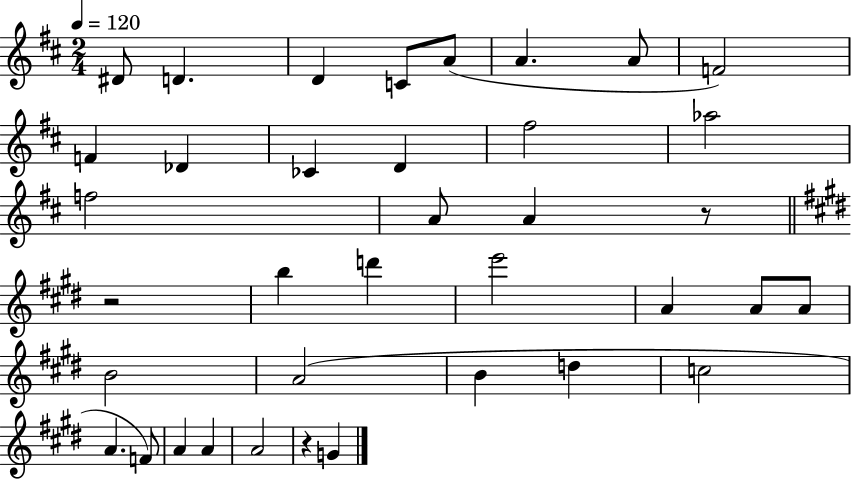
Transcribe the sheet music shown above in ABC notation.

X:1
T:
M:2/4
L:1/8
Q:1/4=120
K:D
^D =D3 | D2 =C (A | A3 A | =F4) |
=F2 _D2 | _C2 D2 | f4 | _a4 |
=f4 | A A2 z ||
K:E
z4 | b2 =d'2 | e'4 | A2 A A |
B4 | (A4 | B2 =d2 | =c4 |
A3 =F) | A2 A2 | A4 | z2 =G2 |]